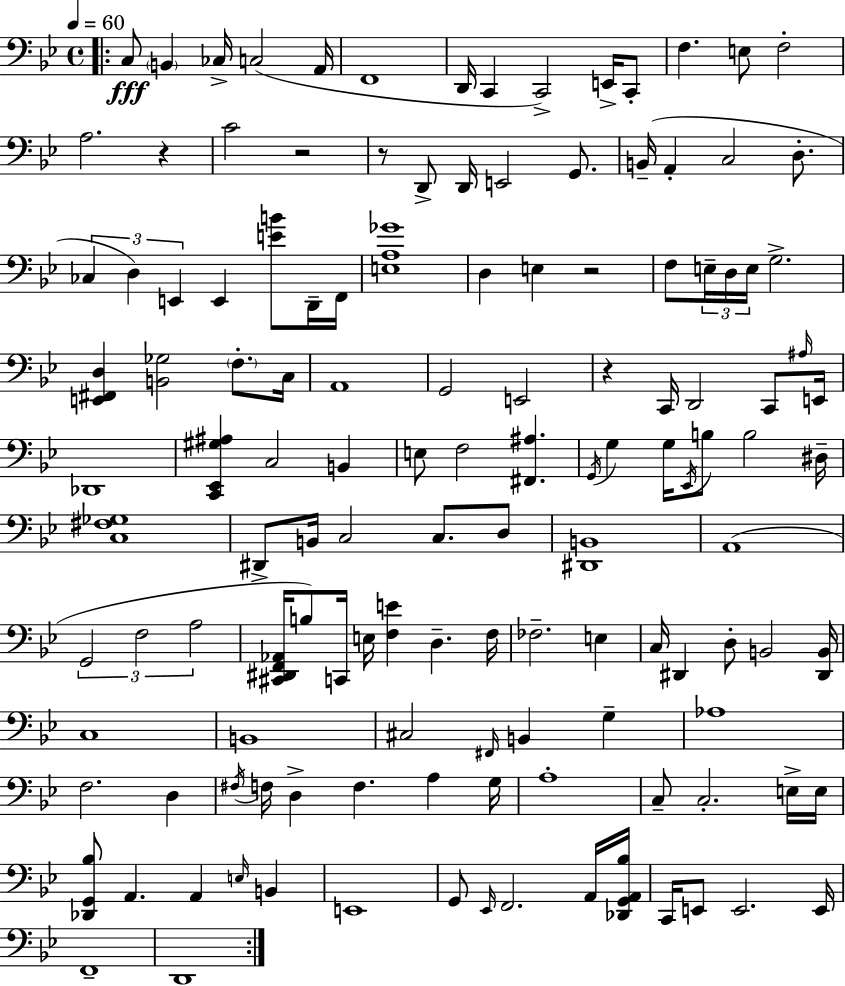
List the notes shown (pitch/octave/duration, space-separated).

C3/e B2/q Cb3/s C3/h A2/s F2/w D2/s C2/q C2/h E2/s C2/e F3/q. E3/e F3/h A3/h. R/q C4/h R/h R/e D2/e D2/s E2/h G2/e. B2/s A2/q C3/h D3/e. 3(Cb3/q D3/q E2/q) E2/q [E4,B4]/e D2/s F2/s [E3,A3,Gb4]/w D3/q E3/q R/h F3/e 3(E3/s D3/s E3/s) G3/h. [E2,F#2,D3]/q [B2,Gb3]/h F3/e. C3/s A2/w G2/h E2/h R/q C2/s D2/h C2/e {A#3/s} E2/s Db2/w [C2,Eb2,G#3,A#3]/q C3/h B2/q E3/e F3/h [F#2,A#3]/q. {G2/s} G3/q G3/s {Eb2/s} B3/e B3/h D#3/s [C3,F#3,Gb3]/w D#2/e B2/s C3/h C3/e. D3/e [D#2,B2]/w A2/w 3(G2/h F3/h A3/h) [C#2,D#2,F2,Ab2]/s B3/e C2/s E3/s [F3,E4]/q D3/q. F3/s Fb3/h. E3/q C3/s D#2/q D3/e B2/h [D#2,B2]/s C3/w B2/w C#3/h {F#2/s} B2/q G3/q Ab3/w F3/h. D3/q {F#3/s} F3/s D3/q F3/q. A3/q G3/s A3/w C3/e C3/h. E3/s E3/s [Db2,G2,Bb3]/e A2/q. A2/q {E3/s} B2/q E2/w G2/e {Eb2/s} F2/h. A2/s [Db2,G2,A2,Bb3]/s C2/s E2/e E2/h. E2/s F2/w D2/w